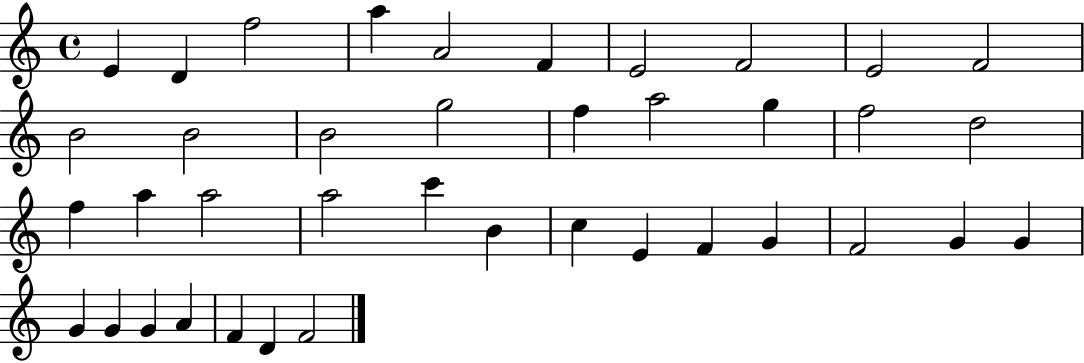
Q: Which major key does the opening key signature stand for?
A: C major